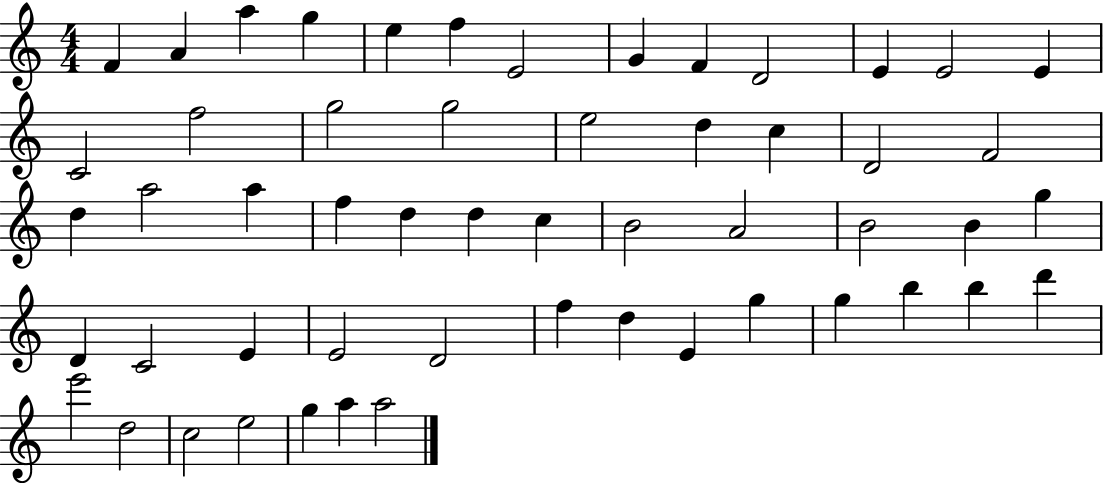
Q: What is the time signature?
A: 4/4